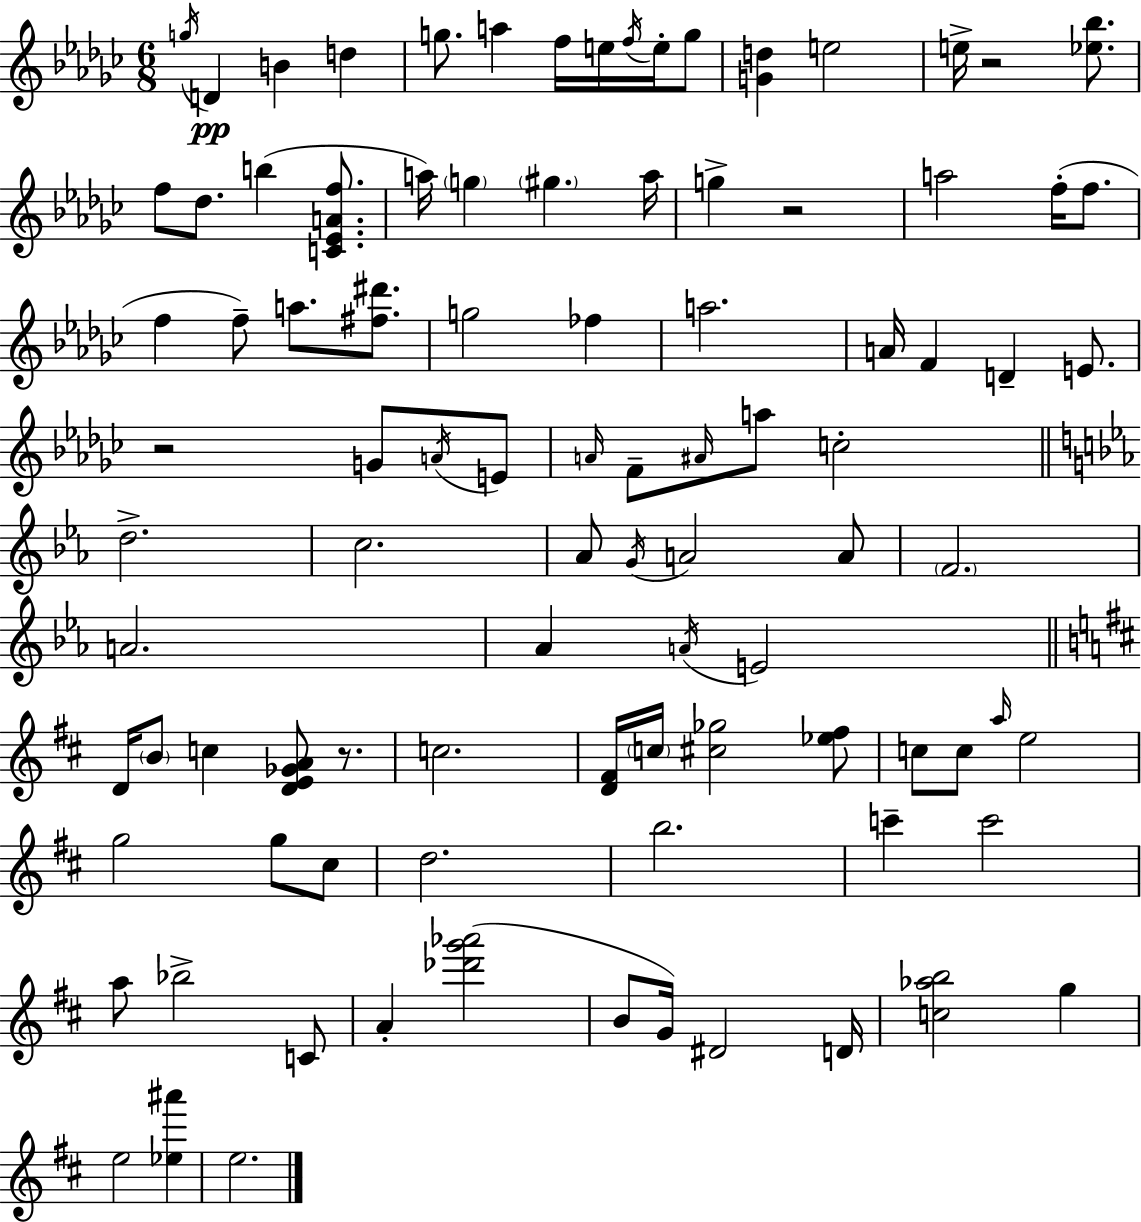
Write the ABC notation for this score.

X:1
T:
M:6/8
L:1/8
K:Ebm
{/=g/2} !pp!=D2 =B2 =d2 | =g3/2 =a2 f/2 =e/2 {/f/2} .=e/2 =g | [=G=d]2 =e4 | !accent!=e/2 z4 [_eb]3/2 |
f d3/2 (=b2 [=CE=Af]3/2 | =a/2) =g2 ^g3 =a/2 | !accent!=g2 z4 | =a4 (.f/2 f3/2 |
f2 !tenuto!f) =a3/2 [^f^d']3/2 | =g4 _f2 | =a6 | =A/2 F2 !tenuto!=D2 =E3/2 |
z4 =G {/=A/2} =E | {=A/2} !tenuto!F {^A/2} =a .=c4 ||
K:Eb
!accent!d6 | c6 | A {/G/2} =A4 =A | F6 |
=A6 | A2 {/=A/2} =E4 ||
K:Bm
D/2 B =c2 [DE_GA] z3/2 | =c6 | [DF]/2 =c/2 [^c_g]4 [_ef] | =c =c {a/2} e4 |
g4 g c | d6 | b6 | !tenuto!=c'2 =c'4 |
a !accent!_b4 =C | .A2 ([_d'g'_a']4 | B G/2) ^D4 =D/2 | [=c_ab]4 g2 |
e4 [_e^a']2 | e6 |]